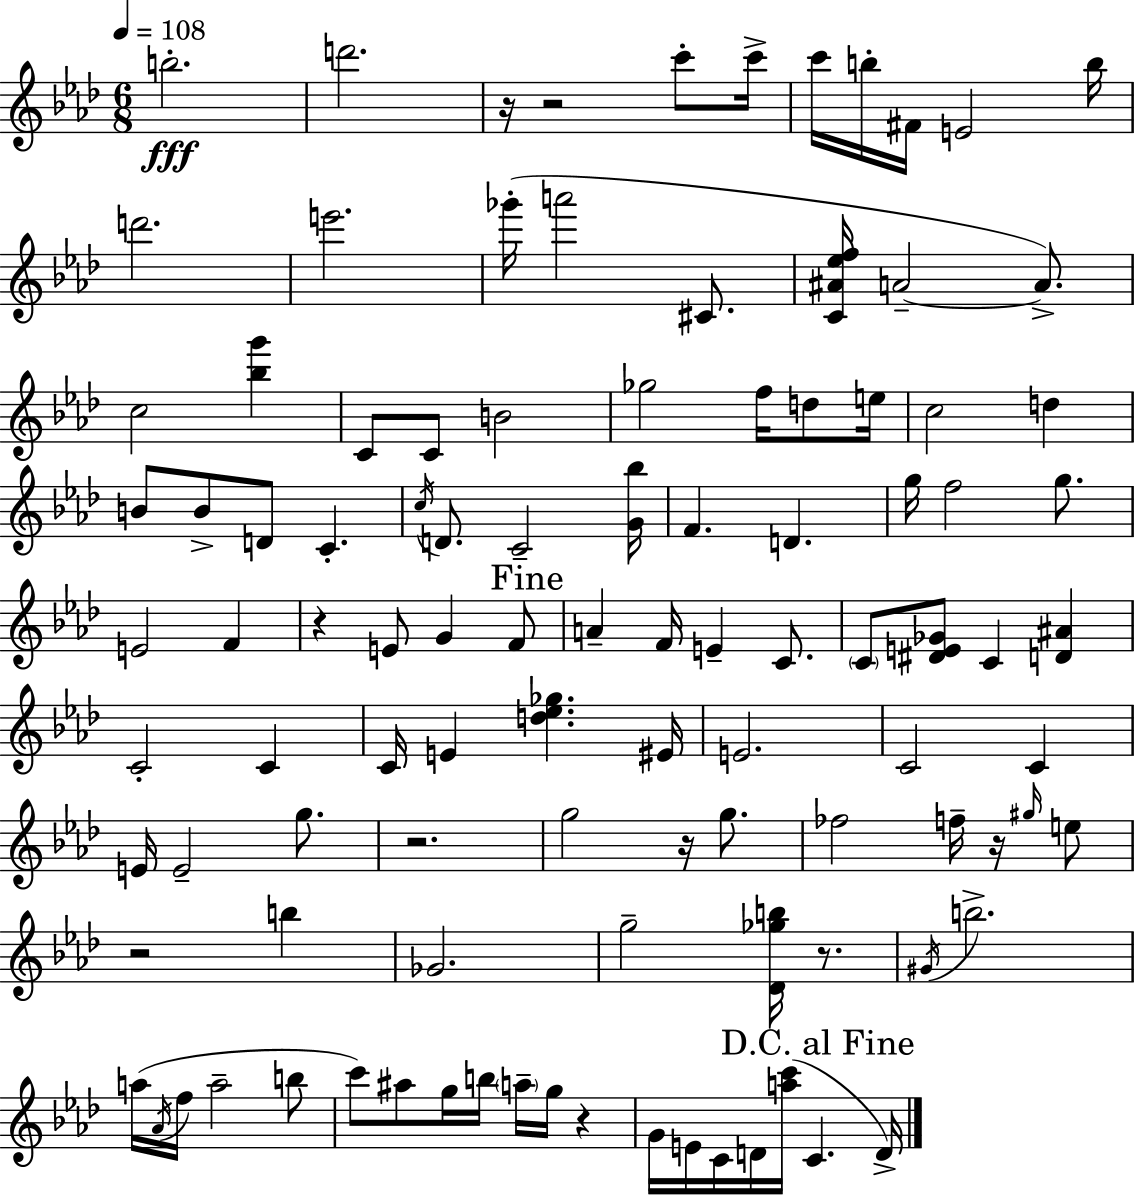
{
  \clef treble
  \numericTimeSignature
  \time 6/8
  \key aes \major
  \tempo 4 = 108
  b''2.-.\fff | d'''2. | r16 r2 c'''8-. c'''16-> | c'''16 b''16-. fis'16 e'2 b''16 | \break d'''2. | e'''2. | ges'''16-.( a'''2 cis'8. | <c' ais' ees'' f''>16 a'2--~ a'8.->) | \break c''2 <bes'' g'''>4 | c'8 c'8 b'2 | ges''2 f''16 d''8 e''16 | c''2 d''4 | \break b'8 b'8-> d'8 c'4.-. | \acciaccatura { c''16 } d'8. c'2-- <g' bes''>16 | f'4. d'4. | g''16 f''2 g''8. | \break e'2 f'4 | r4 e'8 g'4 f'8 | \once \override Score.RehearsalMark.break-visibility = #begin-of-line-invisible \once \override Score.RehearsalMark.self-alignment-X = #RIGHT \mark "Fine" a'4-- f'16 e'4-- c'8. | \parenthesize c'8 <dis' e' ges'>8 c'4 <d' ais'>4 | \break c'2-. c'4 | c'16 e'4 <d'' ees'' ges''>4. eis'16 | e'2. | c'2 c'4 | \break e'16 e'2-- g''8. | r2. | g''2 r16 g''8. | fes''2 f''16-- r16 \grace { gis''16 } e''8 | \break r2 b''4 | ges'2. | g''2-- <des' ges'' b''>16 r8. | \acciaccatura { gis'16 } b''2.-> | \break a''16( \acciaccatura { aes'16 } f''16 a''2-- b''8 | c'''8) ais''8 g''16 b''16 \parenthesize a''16-- g''16 r4 | g'16 e'16 c'16 d'16 <a'' c'''>16( c'4. d'16->) | \once \override Score.RehearsalMark.break-visibility = #begin-of-line-invisible \once \override Score.RehearsalMark.self-alignment-X = #RIGHT \mark "D.C. al Fine" \bar "|."
}